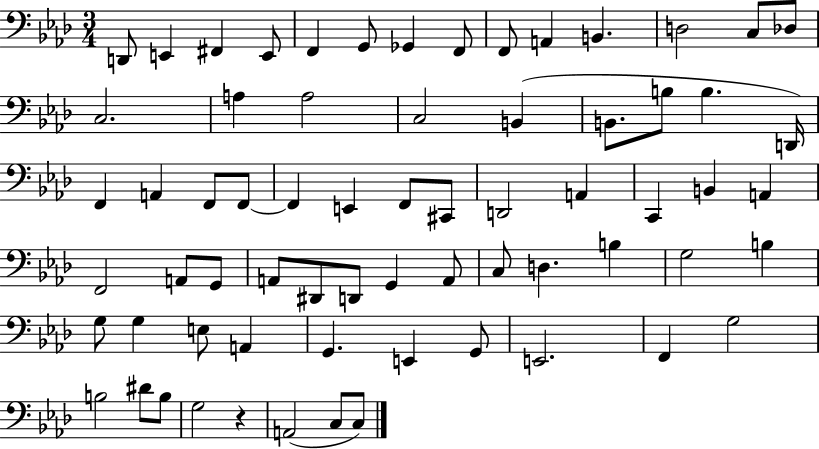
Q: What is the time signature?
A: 3/4